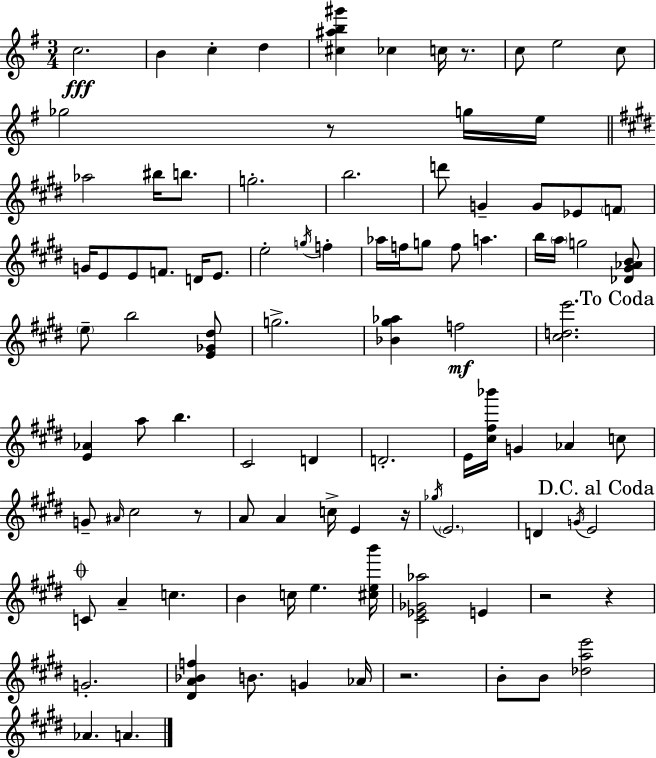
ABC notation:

X:1
T:
M:3/4
L:1/8
K:G
!fff!c6 | B2 .c2 d2 | [^c^ab^g']2 _c2 =c/2 z3/2 | c e4 c |
_g4 z =g/2 e/2 ||
K:E
_a4 ^b/2 =b3/2 | .=g6 | b6 | =d' !tenuto!=G2 =G _E =F |
=G/2 E E =F3/2 =D/2 E3/2 | .e4 {/=g/2} .=f2 | _a/2 =f/2 =g =f =a3 | b/2 a/2 =g4 [_D^G_AB] |
!tenuto!e b4 [E_Gd] | !accent!=g6 | [_Bg_a]2 !mf!=f4 | [c=de']6 "^To Coda"|
[E_A]2 =a b3 | C4 =D2 | .=D6 | E/2 [cf_b']/2 =G2 _A2 =c |
!tenuto!=G {^A/2} c4 z | A A2 !accent!=c/2 E2 z/2 | {/_g/2} E6 | =D2 {/=G/2} E4 "^D.C. al Coda"|
!coda!=C !tenuto!A2 =c3 | B2 =c/2 e3 [^ceb']/2 | [C_E_G_a]4 =E2 | z4 z2 |
.=G6 | [DA_B=f]2 =B3/2 =G2 _A/2 | z6 | .B B [_dae']4 |
_A3 =A3 |]